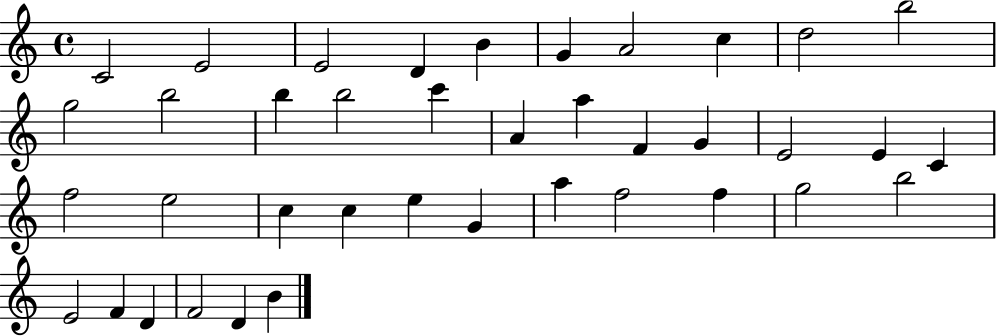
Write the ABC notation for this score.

X:1
T:
M:C
L:1/8
K:C
C4 E4 | E4 D2 B2 | G2 A4 c2 | d4 b4 |
g4 b4 | b2 b4 c'2 | A2 a2 F2 G2 | E4 E2 C2 |
f4 e4 | c2 c2 e2 G2 | a2 f4 f2 | g4 b4 |
E4 F2 D2 | F4 D2 B2 |]